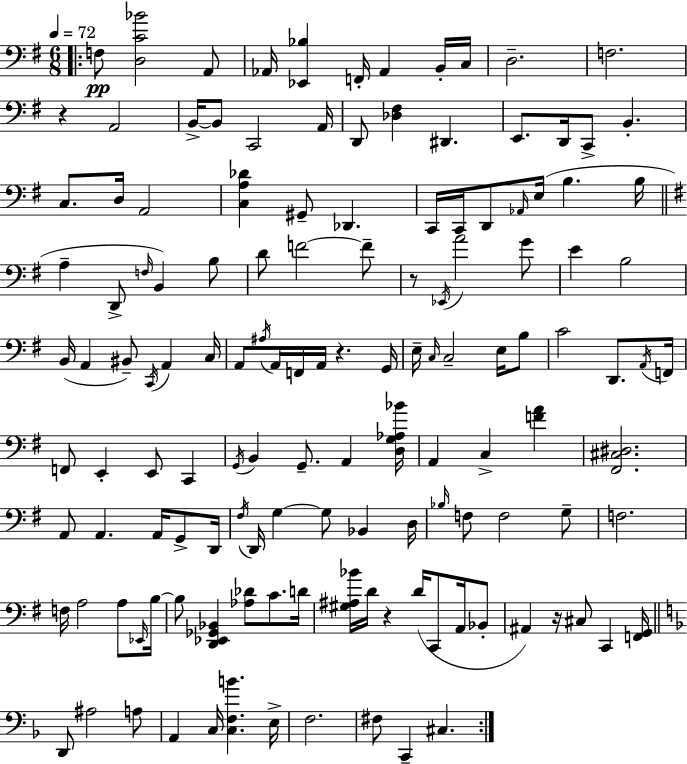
F3/e [D3,C4,Bb4]/h A2/e Ab2/s [Eb2,Bb3]/q F2/s Ab2/q B2/s C3/s D3/h. F3/h. R/q A2/h B2/s B2/e C2/h A2/s D2/e [Db3,F#3]/q D#2/q. E2/e. D2/s C2/e B2/q. C3/e. D3/s A2/h [C3,A3,Db4]/q G#2/e Db2/q. C2/s C2/s D2/e {Ab2/s} E3/s B3/q. B3/s A3/q D2/e {F3/s} B2/q B3/e D4/e F4/h F4/e R/e {Eb2/s} A4/h G4/e E4/q B3/h B2/s A2/q B#2/e {C2/s} A2/q C3/s A2/e {A#3/s} A2/s F2/s A2/s R/q. G2/s E3/s {C3/s} C3/h E3/s B3/e C4/h D2/e. {A2/s} F2/s F2/e E2/q E2/e C2/q {G2/s} B2/q G2/e. A2/q [D3,G3,Ab3,Bb4]/s A2/q C3/q [F4,A4]/q [F#2,C#3,D#3]/h. A2/e A2/q. A2/s G2/e D2/s {F#3/s} D2/s G3/q G3/e Bb2/q D3/s {Bb3/s} F3/e F3/h G3/e F3/h. F3/s A3/h A3/e {Eb2/s} B3/s B3/e [D2,Eb2,Gb2,Bb2]/q [Ab3,Db4]/e C4/e. D4/s [G#3,A#3,Bb4]/s D4/s R/q D4/s C2/e A2/s Bb2/e A#2/q R/s C#3/e C2/q [F2,G2]/s D2/e A#3/h A3/e A2/q C3/s [C3,F3,B4]/q. E3/s F3/h. F#3/e C2/q C#3/q.